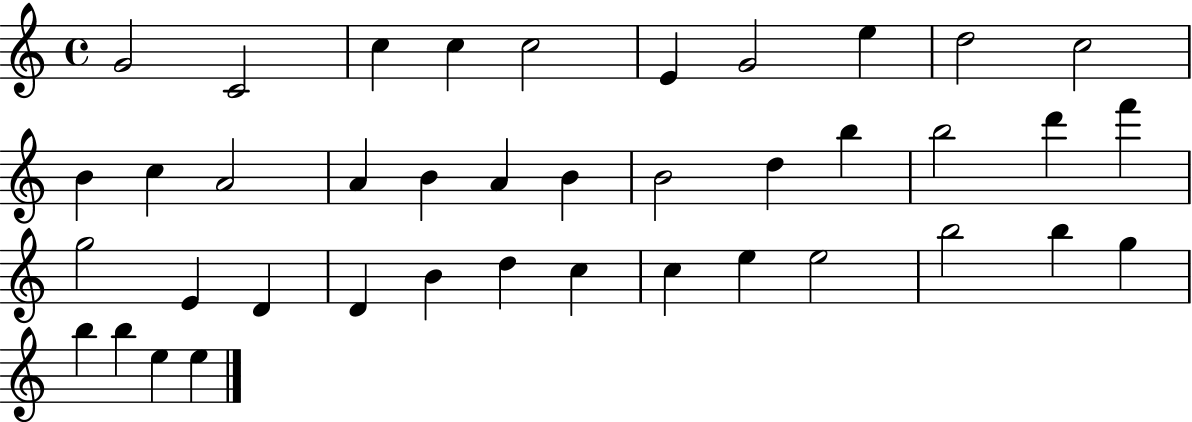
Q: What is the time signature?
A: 4/4